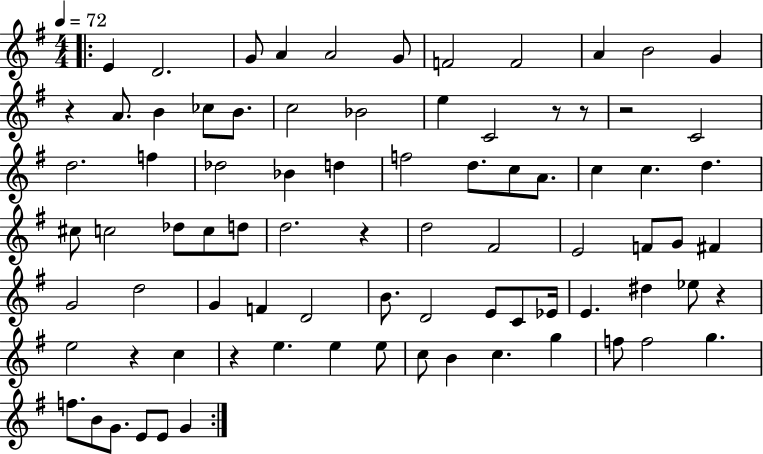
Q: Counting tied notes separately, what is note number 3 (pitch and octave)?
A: G4